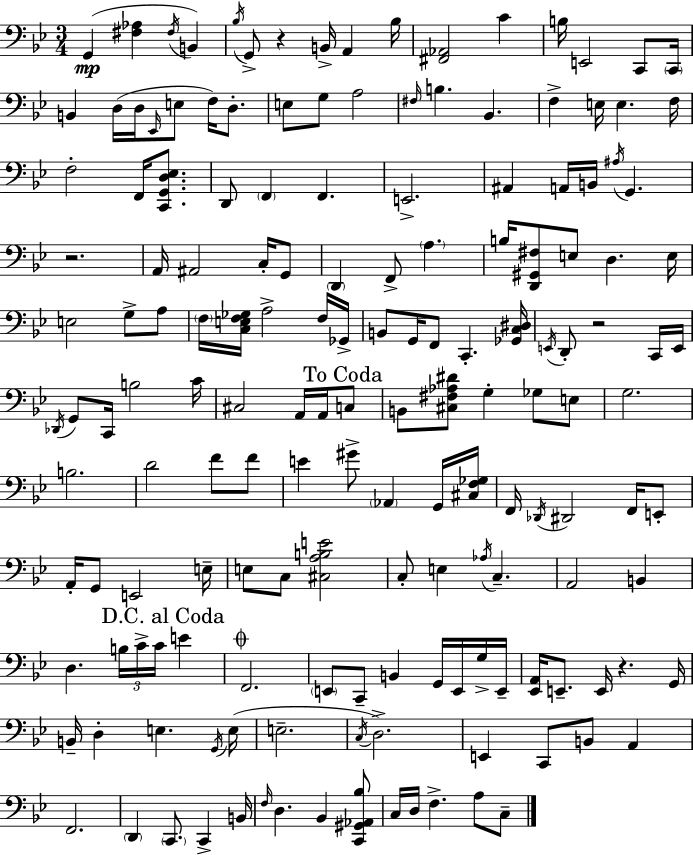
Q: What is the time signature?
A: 3/4